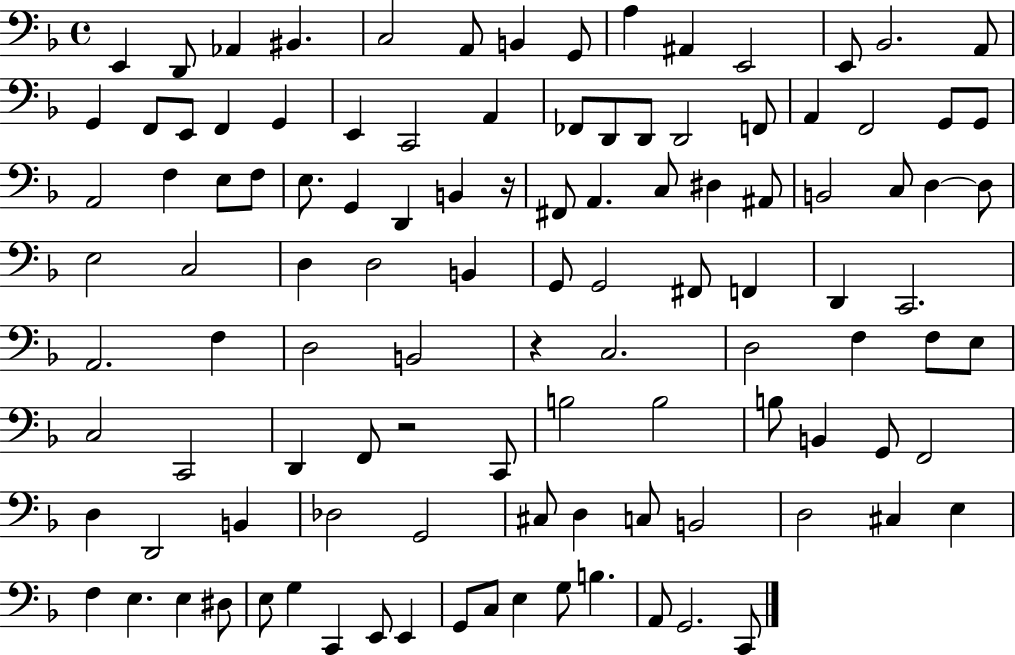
{
  \clef bass
  \time 4/4
  \defaultTimeSignature
  \key f \major
  e,4 d,8 aes,4 bis,4. | c2 a,8 b,4 g,8 | a4 ais,4 e,2 | e,8 bes,2. a,8 | \break g,4 f,8 e,8 f,4 g,4 | e,4 c,2 a,4 | fes,8 d,8 d,8 d,2 f,8 | a,4 f,2 g,8 g,8 | \break a,2 f4 e8 f8 | e8. g,4 d,4 b,4 r16 | fis,8 a,4. c8 dis4 ais,8 | b,2 c8 d4~ d8 | \break e2 c2 | d4 d2 b,4 | g,8 g,2 fis,8 f,4 | d,4 c,2. | \break a,2. f4 | d2 b,2 | r4 c2. | d2 f4 f8 e8 | \break c2 c,2 | d,4 f,8 r2 c,8 | b2 b2 | b8 b,4 g,8 f,2 | \break d4 d,2 b,4 | des2 g,2 | cis8 d4 c8 b,2 | d2 cis4 e4 | \break f4 e4. e4 dis8 | e8 g4 c,4 e,8 e,4 | g,8 c8 e4 g8 b4. | a,8 g,2. c,8 | \break \bar "|."
}